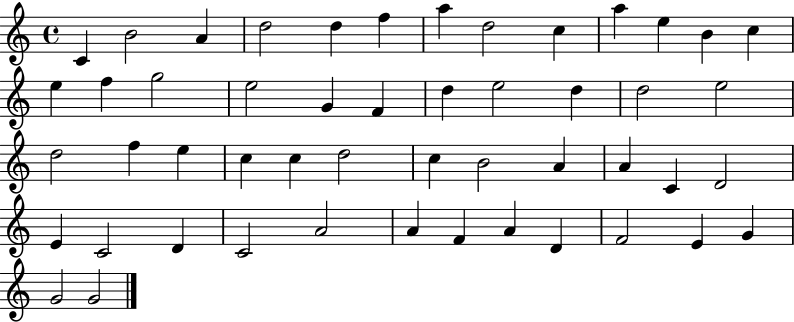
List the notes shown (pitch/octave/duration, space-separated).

C4/q B4/h A4/q D5/h D5/q F5/q A5/q D5/h C5/q A5/q E5/q B4/q C5/q E5/q F5/q G5/h E5/h G4/q F4/q D5/q E5/h D5/q D5/h E5/h D5/h F5/q E5/q C5/q C5/q D5/h C5/q B4/h A4/q A4/q C4/q D4/h E4/q C4/h D4/q C4/h A4/h A4/q F4/q A4/q D4/q F4/h E4/q G4/q G4/h G4/h